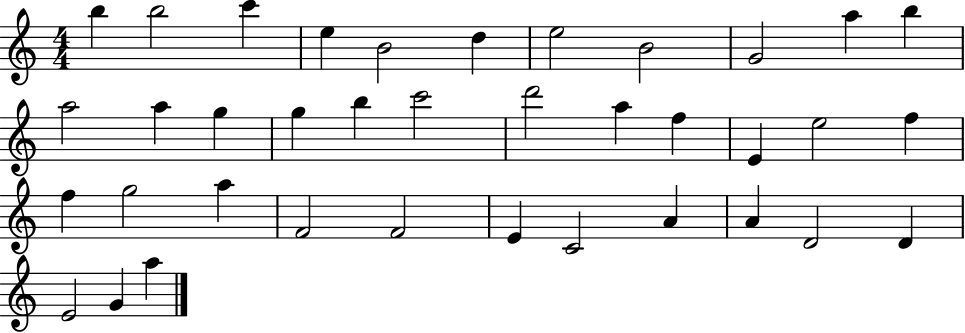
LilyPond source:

{
  \clef treble
  \numericTimeSignature
  \time 4/4
  \key c \major
  b''4 b''2 c'''4 | e''4 b'2 d''4 | e''2 b'2 | g'2 a''4 b''4 | \break a''2 a''4 g''4 | g''4 b''4 c'''2 | d'''2 a''4 f''4 | e'4 e''2 f''4 | \break f''4 g''2 a''4 | f'2 f'2 | e'4 c'2 a'4 | a'4 d'2 d'4 | \break e'2 g'4 a''4 | \bar "|."
}